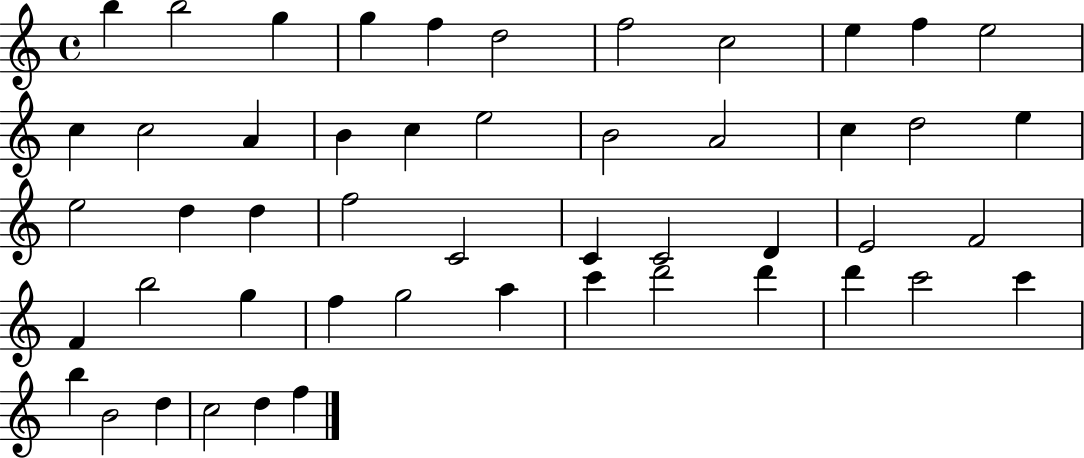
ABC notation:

X:1
T:
M:C
L:1/8
K:C
b2 b4 g2 | g2 f2 d4 | f4 c4 | e2 f2 e4 |
c2 c4 A2 | B2 c2 e4 | B4 A4 | c2 d4 e2 |
e4 d2 d2 | f4 C4 | C2 C4 D2 | E4 F4 |
F2 b4 g2 | f2 g4 a2 | c'2 d'4 d'2 | d'2 c'4 c'2 |
b2 B4 d2 | c4 d2 f2 |]